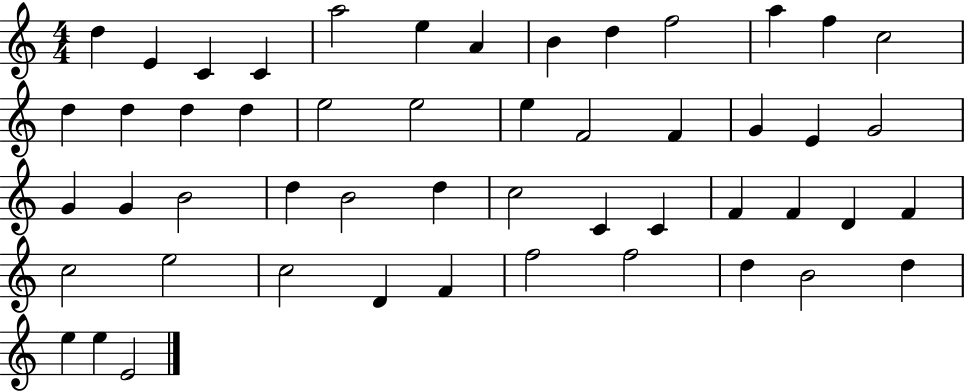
D5/q E4/q C4/q C4/q A5/h E5/q A4/q B4/q D5/q F5/h A5/q F5/q C5/h D5/q D5/q D5/q D5/q E5/h E5/h E5/q F4/h F4/q G4/q E4/q G4/h G4/q G4/q B4/h D5/q B4/h D5/q C5/h C4/q C4/q F4/q F4/q D4/q F4/q C5/h E5/h C5/h D4/q F4/q F5/h F5/h D5/q B4/h D5/q E5/q E5/q E4/h